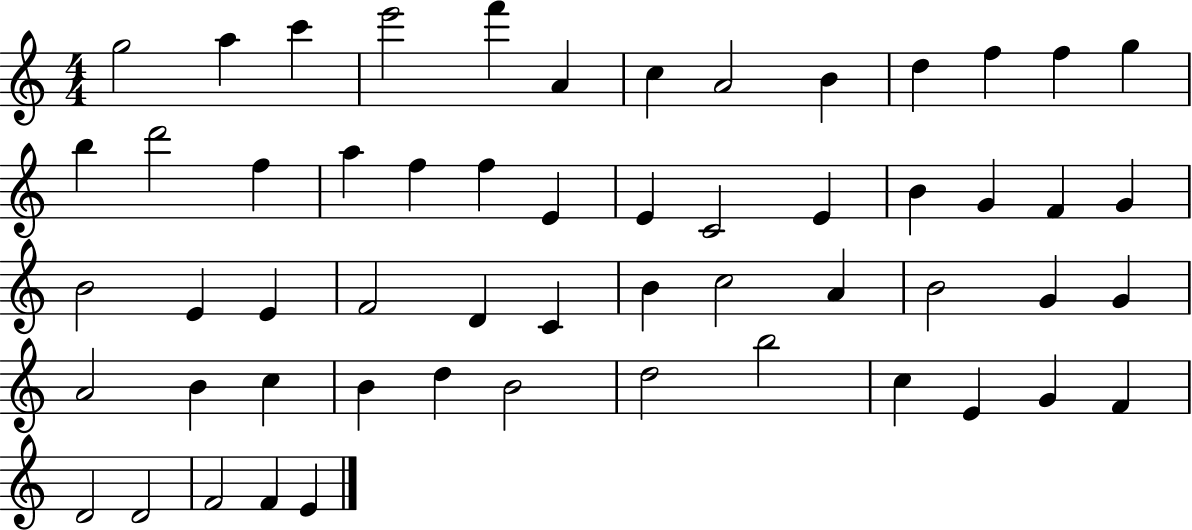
G5/h A5/q C6/q E6/h F6/q A4/q C5/q A4/h B4/q D5/q F5/q F5/q G5/q B5/q D6/h F5/q A5/q F5/q F5/q E4/q E4/q C4/h E4/q B4/q G4/q F4/q G4/q B4/h E4/q E4/q F4/h D4/q C4/q B4/q C5/h A4/q B4/h G4/q G4/q A4/h B4/q C5/q B4/q D5/q B4/h D5/h B5/h C5/q E4/q G4/q F4/q D4/h D4/h F4/h F4/q E4/q